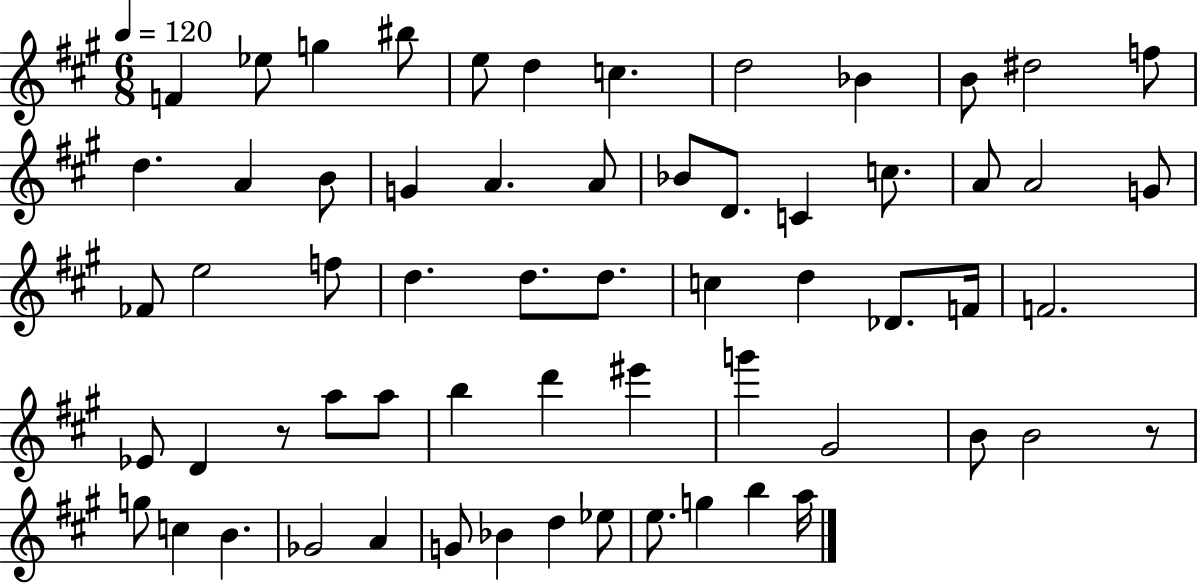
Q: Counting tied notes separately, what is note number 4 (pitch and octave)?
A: B#5